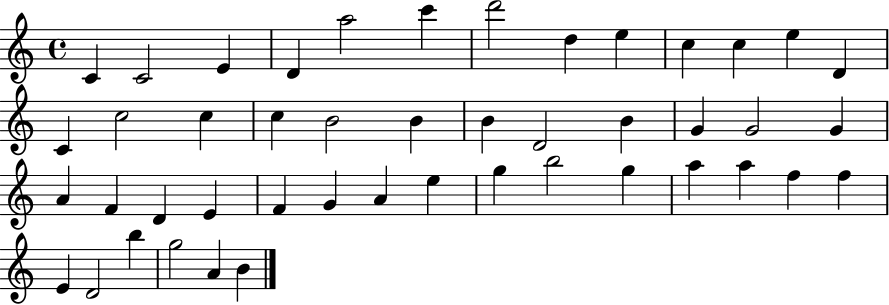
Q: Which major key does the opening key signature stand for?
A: C major